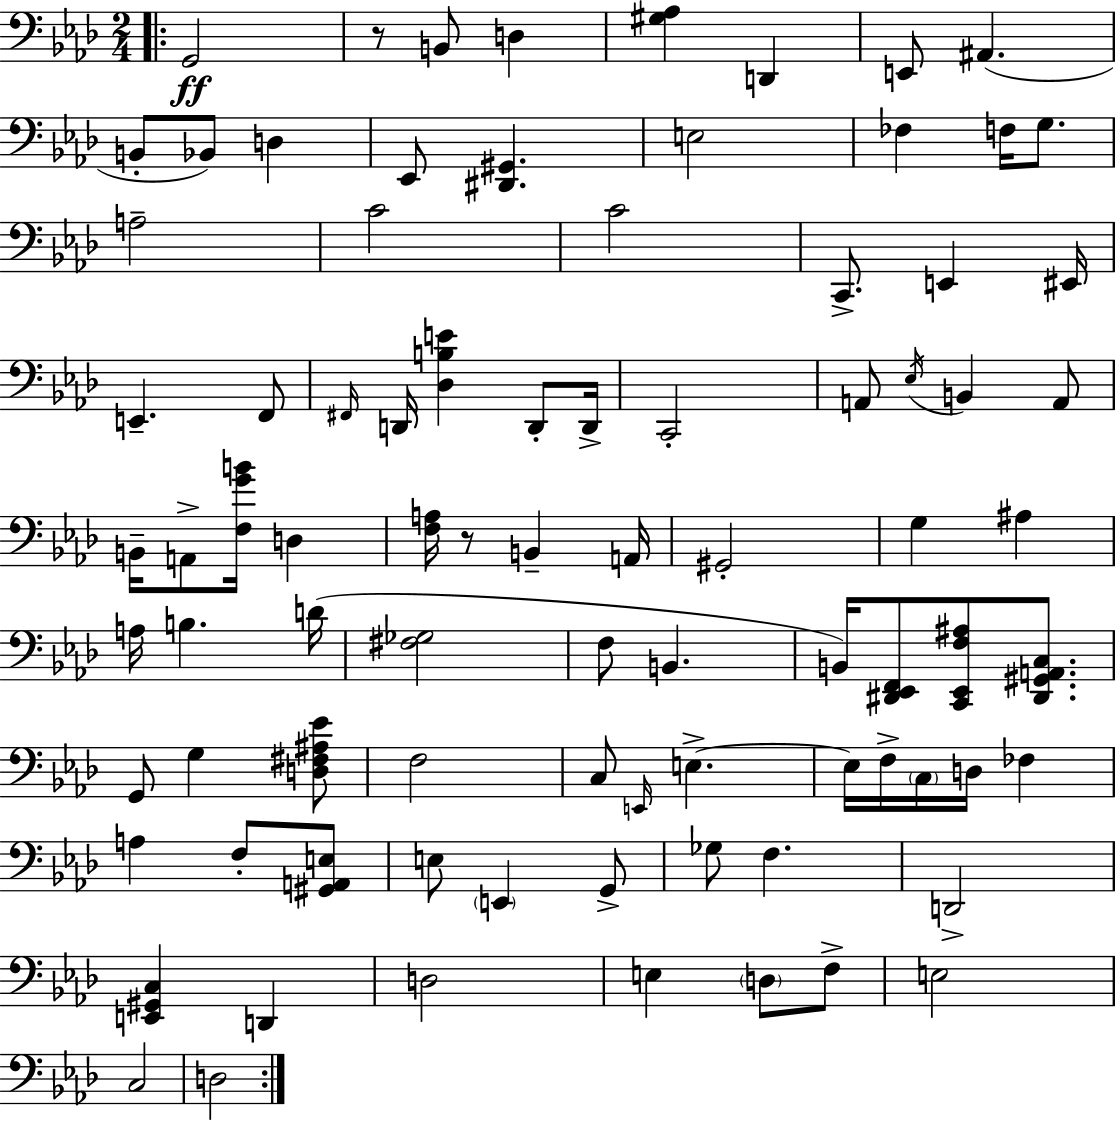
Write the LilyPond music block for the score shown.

{
  \clef bass
  \numericTimeSignature
  \time 2/4
  \key f \minor
  \repeat volta 2 { \bar ".|:" g,2\ff | r8 b,8 d4 | <gis aes>4 d,4 | e,8 ais,4.( | \break b,8-. bes,8) d4 | ees,8 <dis, gis,>4. | e2 | fes4 f16 g8. | \break a2-- | c'2 | c'2 | c,8.-> e,4 eis,16 | \break e,4.-- f,8 | \grace { fis,16 } d,16 <des b e'>4 d,8-. d,16-> | c,2-. | a,8 \acciaccatura { ees16 } b,4 a,8 | \break b,16-- a,8-> <f g' b'>16 d4 | <f a>16 r8 b,4-- a,16 | gis,2-. | g4 ais4 | \break a16 b4. d'16( | <fis ges>2 | f8 b,4. | b,16) <dis, ees, f,>8 <c, ees, f ais>8 <dis, gis, a, c>8. | \break g,8 g4 <d fis ais ees'>8 | f2 | c8 \grace { e,16 } e4.->~ | e16 f16-> \parenthesize c16 d16 fes4 | \break a4 f8-. <gis, a, e>8 | e8 \parenthesize e,4 g,8-> | ges8 f4. | d,2-> | \break <e, gis, c>4 d,4 | d2 | e4 \parenthesize d8 f8-> | e2 | \break c2 | d2 | }
}